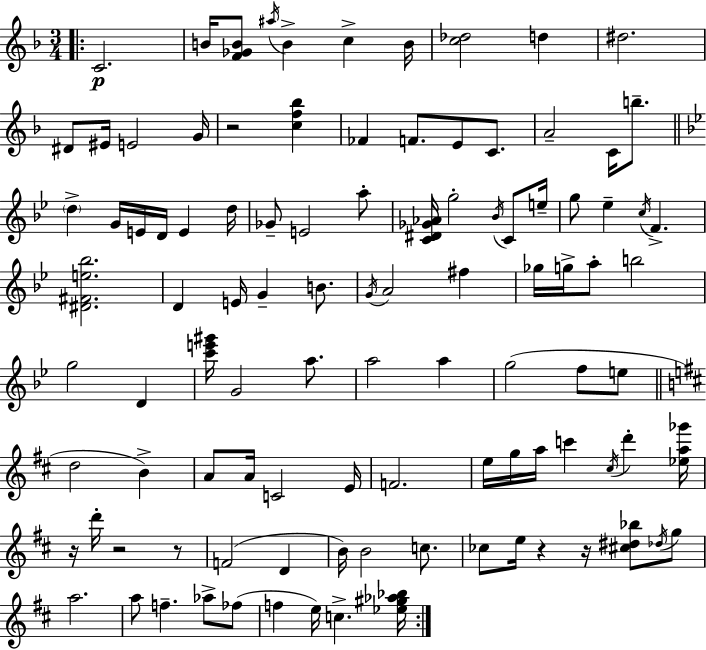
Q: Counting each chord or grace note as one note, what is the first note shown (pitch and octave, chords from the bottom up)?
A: C4